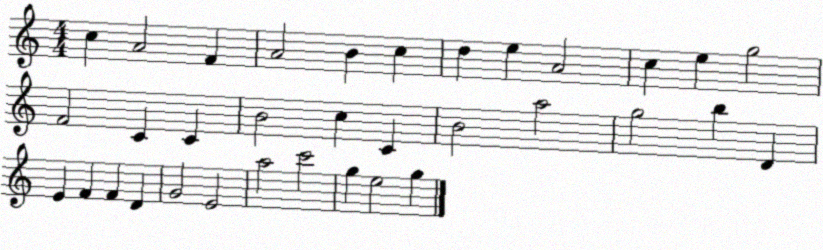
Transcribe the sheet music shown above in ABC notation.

X:1
T:
M:4/4
L:1/8
K:C
c2 A4 F2 | A4 B2 c2 | d2 e2 A4 | c2 e2 g4 |
F4 C2 C2 | B4 c2 C2 | B4 a4 | g4 b2 D2 |
E2 F2 F2 D2 | G4 E4 | a4 c'4 | g2 e4 g2 |]